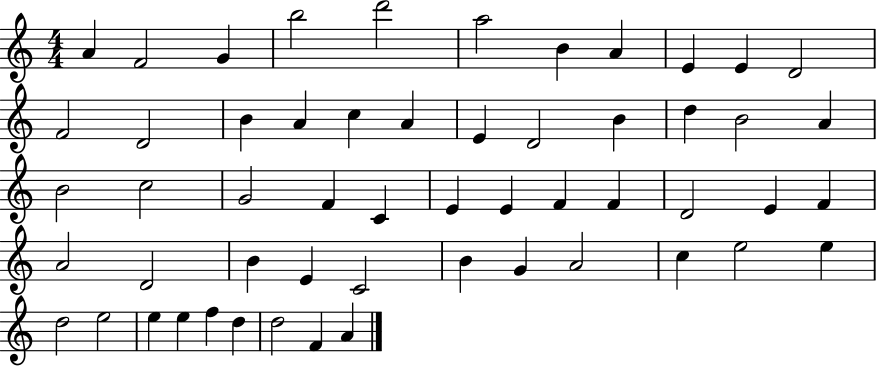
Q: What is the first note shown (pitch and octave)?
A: A4